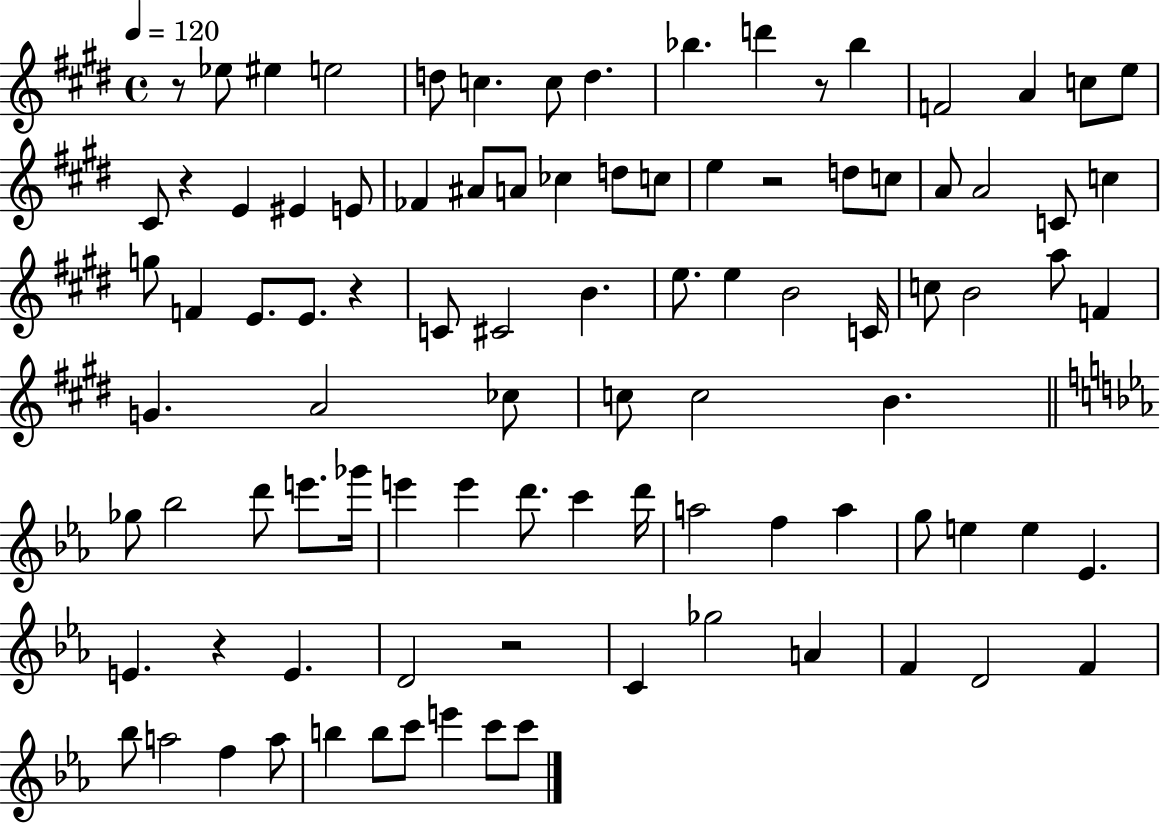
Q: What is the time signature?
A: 4/4